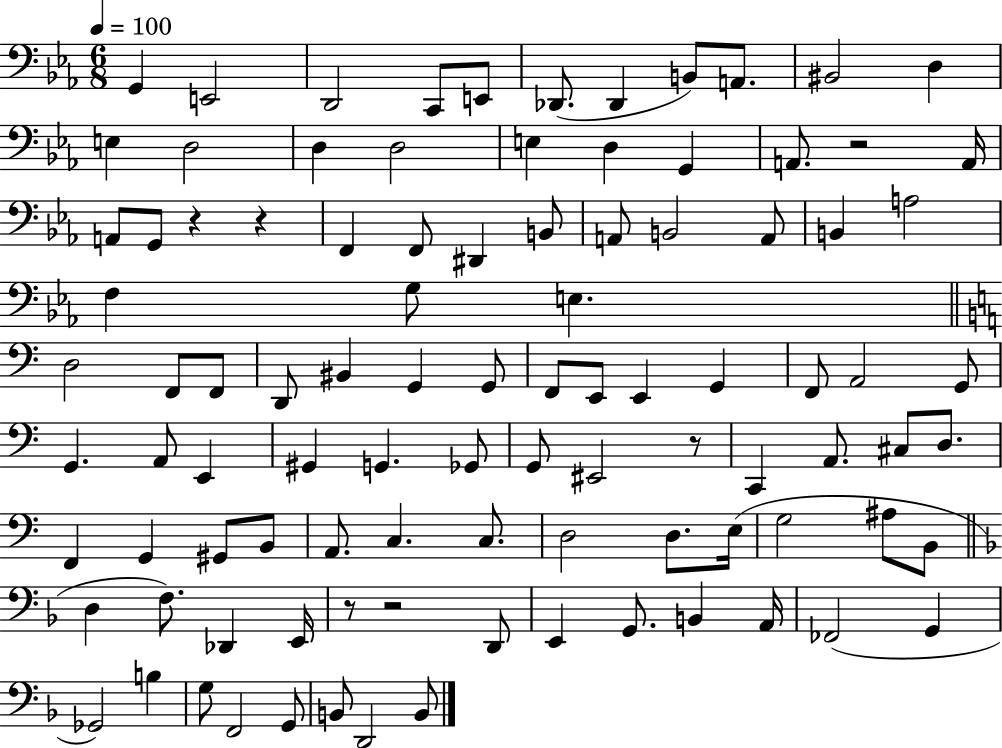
G2/q E2/h D2/h C2/e E2/e Db2/e. Db2/q B2/e A2/e. B#2/h D3/q E3/q D3/h D3/q D3/h E3/q D3/q G2/q A2/e. R/h A2/s A2/e G2/e R/q R/q F2/q F2/e D#2/q B2/e A2/e B2/h A2/e B2/q A3/h F3/q G3/e E3/q. D3/h F2/e F2/e D2/e B#2/q G2/q G2/e F2/e E2/e E2/q G2/q F2/e A2/h G2/e G2/q. A2/e E2/q G#2/q G2/q. Gb2/e G2/e E#2/h R/e C2/q A2/e. C#3/e D3/e. F2/q G2/q G#2/e B2/e A2/e. C3/q. C3/e. D3/h D3/e. E3/s G3/h A#3/e B2/e D3/q F3/e. Db2/q E2/s R/e R/h D2/e E2/q G2/e. B2/q A2/s Fb2/h G2/q Gb2/h B3/q G3/e F2/h G2/e B2/e D2/h B2/e